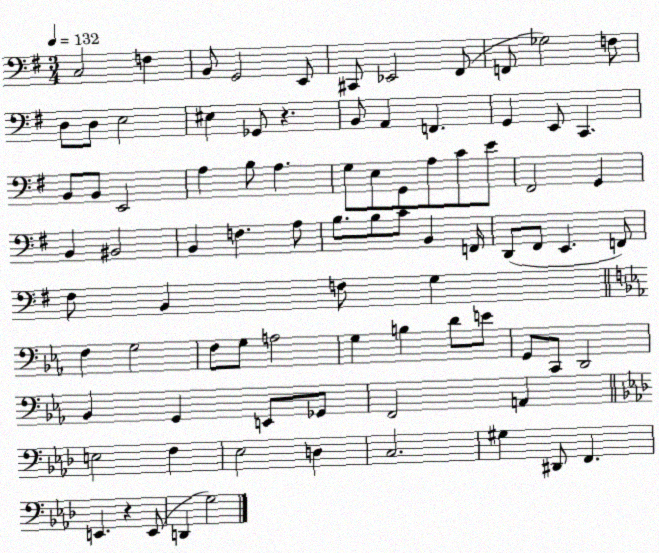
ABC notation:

X:1
T:
M:3/4
L:1/8
Q:1/4=132
K:G clef=bass
C,4 =F,2 | B,, G,,4 E,, | ^C,, _E,,4 (F,, | =F,, _G,4) =F, |
D, D, E,4 | ^E,2 _G,, z3 | B,, A,,2 =F,,3 | G,,2 E,, C,,3 |
B,, B,, E,,4 | A,2 B, A,3 | G, E, G,, A, C E | F,,4 G,,2 |
B,,2 ^B,,4 | B,,2 =F,3 A, | B,3/2 B, C B,,2 =F,,/2 | (D,, F,, E,,3 =F,,) |
F, B,,2 =F, G,2 ||
K:Eb clef=bass
F,2 G,4 | F, G, =A,4 | G,2 =B,2 D =E | G,, C,, D,,4 |
B,,2 G,,2 =E,, _G,, | F,,4 =A,,2 ||
K:Ab clef=bass
=E,4 F,2 | E,4 =D,2 | C,6 | ^G,2 ^D,, F,,3 |
=E,,3 z2 (=E,, | =D,,2 G,4) |]